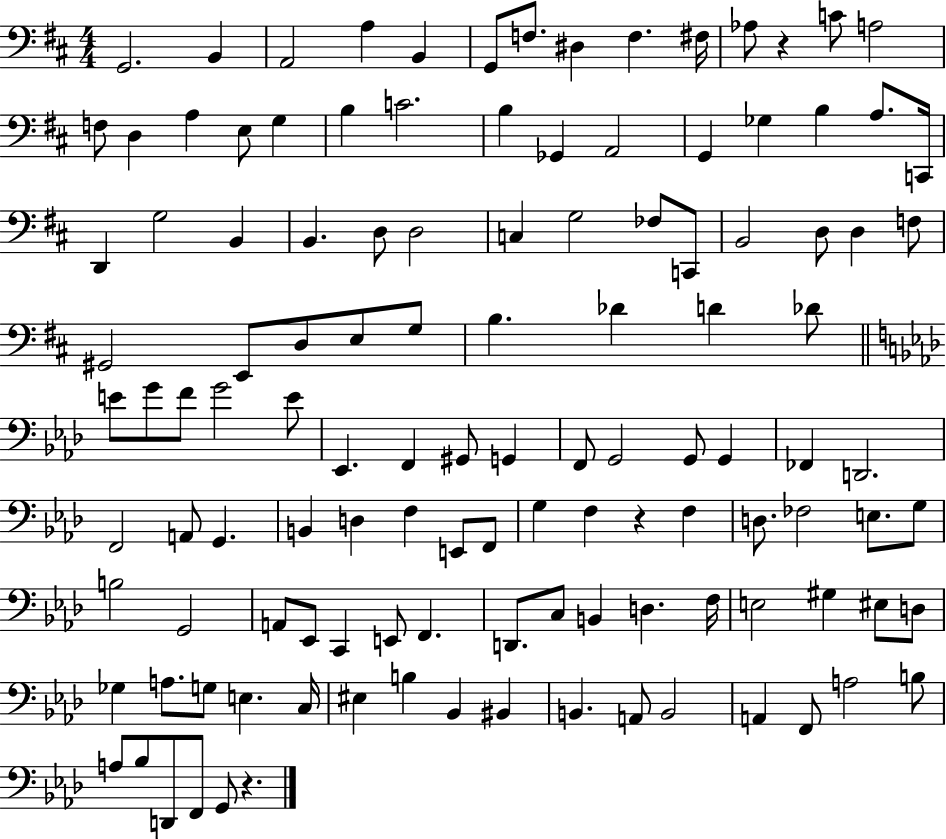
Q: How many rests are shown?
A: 3